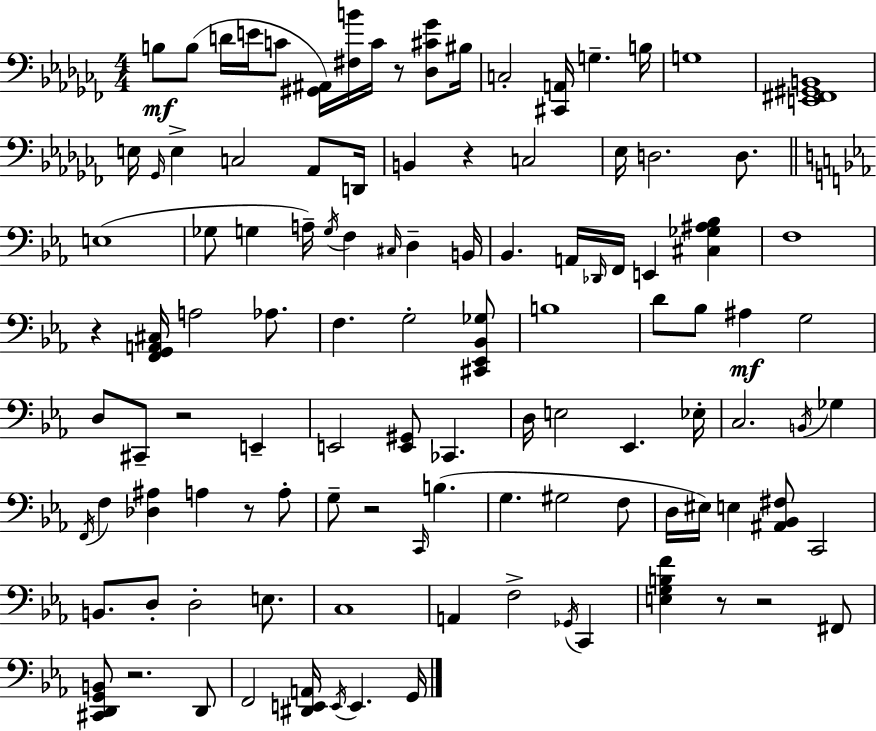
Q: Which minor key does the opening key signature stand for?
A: Ab minor